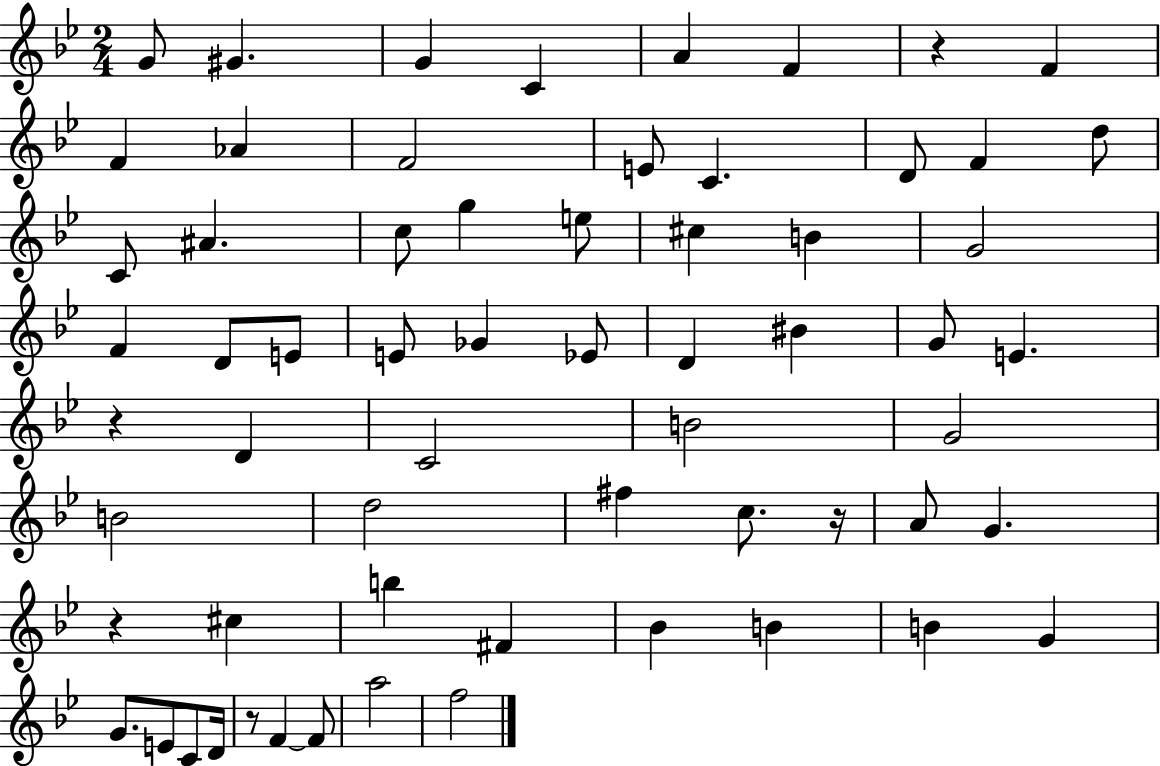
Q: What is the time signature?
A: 2/4